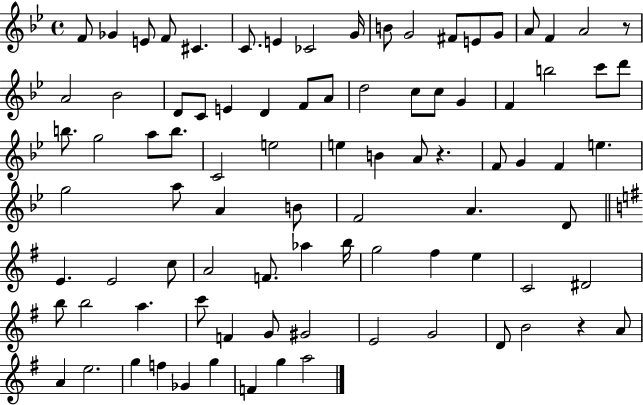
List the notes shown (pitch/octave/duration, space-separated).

F4/e Gb4/q E4/e F4/e C#4/q. C4/e. E4/q Cb4/h G4/s B4/e G4/h F#4/e E4/e G4/e A4/e F4/q A4/h R/e A4/h Bb4/h D4/e C4/e E4/q D4/q F4/e A4/e D5/h C5/e C5/e G4/q F4/q B5/h C6/e D6/e B5/e. G5/h A5/e B5/e. C4/h E5/h E5/q B4/q A4/e R/q. F4/e G4/q F4/q E5/q. G5/h A5/e A4/q B4/e F4/h A4/q. D4/e E4/q. E4/h C5/e A4/h F4/e. Ab5/q B5/s G5/h F#5/q E5/q C4/h D#4/h B5/e B5/h A5/q. C6/e F4/q G4/e G#4/h E4/h G4/h D4/e B4/h R/q A4/e A4/q E5/h. G5/q F5/q Gb4/q G5/q F4/q G5/q A5/h